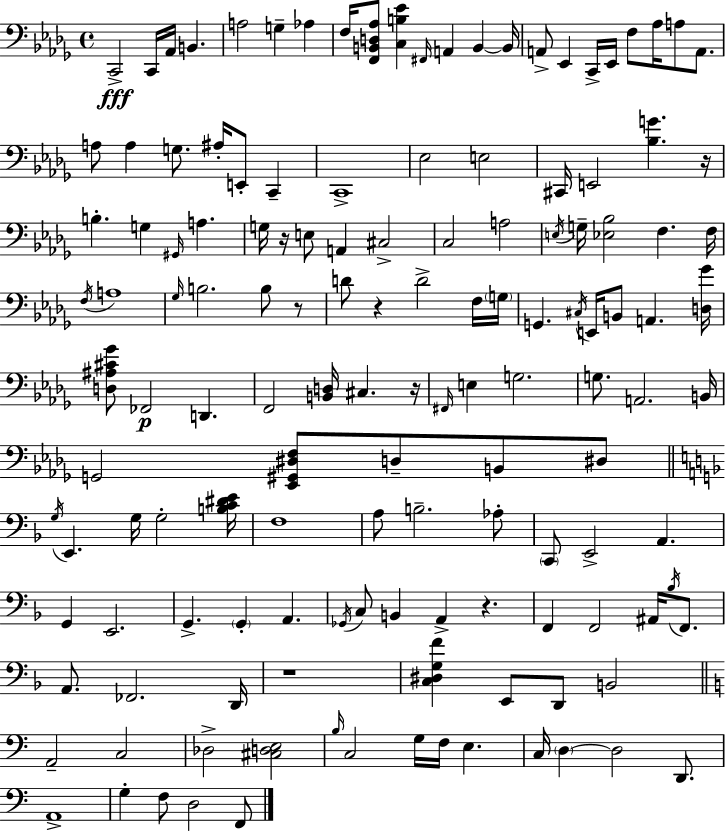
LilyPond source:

{
  \clef bass
  \time 4/4
  \defaultTimeSignature
  \key bes \minor
  c,2->\fff c,16 aes,16 b,4. | a2 g4-- aes4 | f16 <f, b, d aes>8 <c b ees'>4 \grace { fis,16 } a,4 b,4~ b,16 | a,8-> ees,4 c,16-> ees,16 f8 aes16 a8 a,8. | \break a8 a4 g8. ais16-. e,8-. c,4-- | c,1-> | ees2 e2 | cis,16 e,2 <bes g'>4. r16 | \break b4.-. g4 \grace { gis,16 } a4. | g16 r16 e8 a,4 cis2-> | c2 a2 | \acciaccatura { e16 } g16-- <ees bes>2 f4. f16 | \break \acciaccatura { f16 } a1 | \grace { ges16 } b2. b8 r8 | d'8 r4 d'2-> f16 \parenthesize g16 | g,4. \acciaccatura { cis16 } e,16 b,8 a,4. <d ges'>16 | \break <d ais cis' ges'>8 fes,2\p d,4. | f,2 <b, d>16 cis4. r16 | \grace { fis,16 } e4 g2. | g8. a,2. b,16 | \break g,2 <ees, gis, dis f>8 d8-- b,8 dis8 | \bar "||" \break \key f \major \acciaccatura { g16 } e,4. g16 g2-. <b c' dis' e'>16 | f1 | a8 b2.-- aes8-. | \parenthesize c,8 e,2-> a,4. | \break g,4 e,2. | g,4.-> \parenthesize g,4-. a,4. | \acciaccatura { ges,16 } c8 b,4 a,4-> r4. | f,4 f,2 ais,16 \acciaccatura { bes16 } f,8. | \break a,8. fes,2. d,16 | r1 | <c dis g f'>4 e,8 d,8 b,2 | \bar "||" \break \key a \minor a,2-- c2 | des2-> <cis d e>2 | \grace { b16 } c2 g16 f16 e4. | c16 \parenthesize d4~ d2 d,8. | \break a,1-> | g4-. f8 d2 f,8 | \bar "|."
}